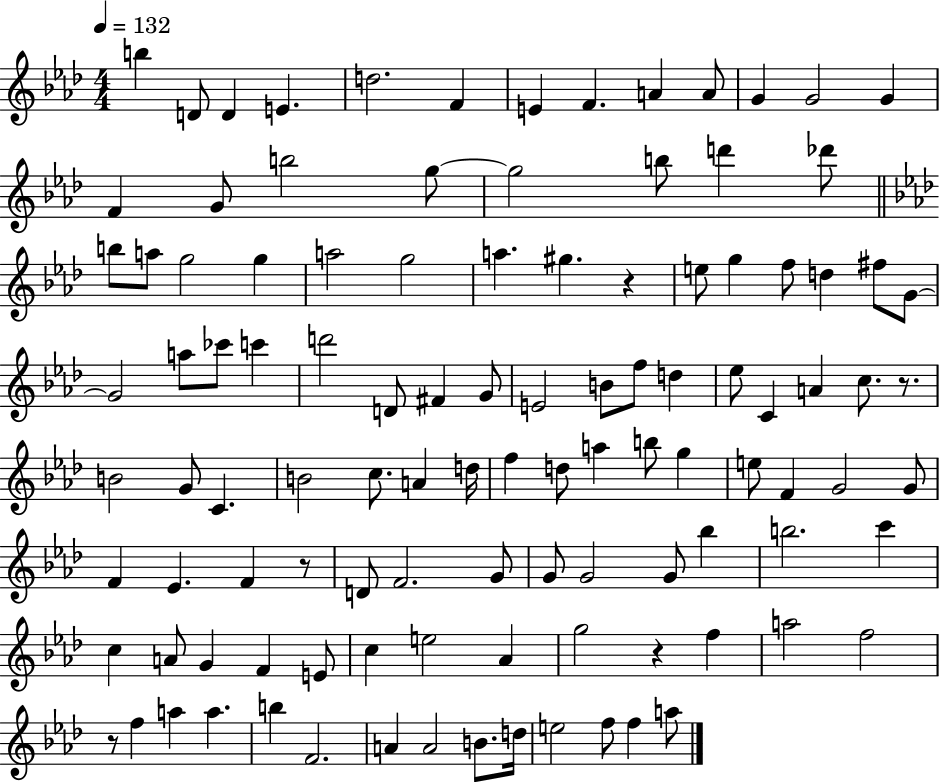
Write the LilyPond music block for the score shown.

{
  \clef treble
  \numericTimeSignature
  \time 4/4
  \key aes \major
  \tempo 4 = 132
  b''4 d'8 d'4 e'4. | d''2. f'4 | e'4 f'4. a'4 a'8 | g'4 g'2 g'4 | \break f'4 g'8 b''2 g''8~ | g''2 b''8 d'''4 des'''8 | \bar "||" \break \key aes \major b''8 a''8 g''2 g''4 | a''2 g''2 | a''4. gis''4. r4 | e''8 g''4 f''8 d''4 fis''8 g'8~ | \break g'2 a''8 ces'''8 c'''4 | d'''2 d'8 fis'4 g'8 | e'2 b'8 f''8 d''4 | ees''8 c'4 a'4 c''8. r8. | \break b'2 g'8 c'4. | b'2 c''8. a'4 d''16 | f''4 d''8 a''4 b''8 g''4 | e''8 f'4 g'2 g'8 | \break f'4 ees'4. f'4 r8 | d'8 f'2. g'8 | g'8 g'2 g'8 bes''4 | b''2. c'''4 | \break c''4 a'8 g'4 f'4 e'8 | c''4 e''2 aes'4 | g''2 r4 f''4 | a''2 f''2 | \break r8 f''4 a''4 a''4. | b''4 f'2. | a'4 a'2 b'8. d''16 | e''2 f''8 f''4 a''8 | \break \bar "|."
}